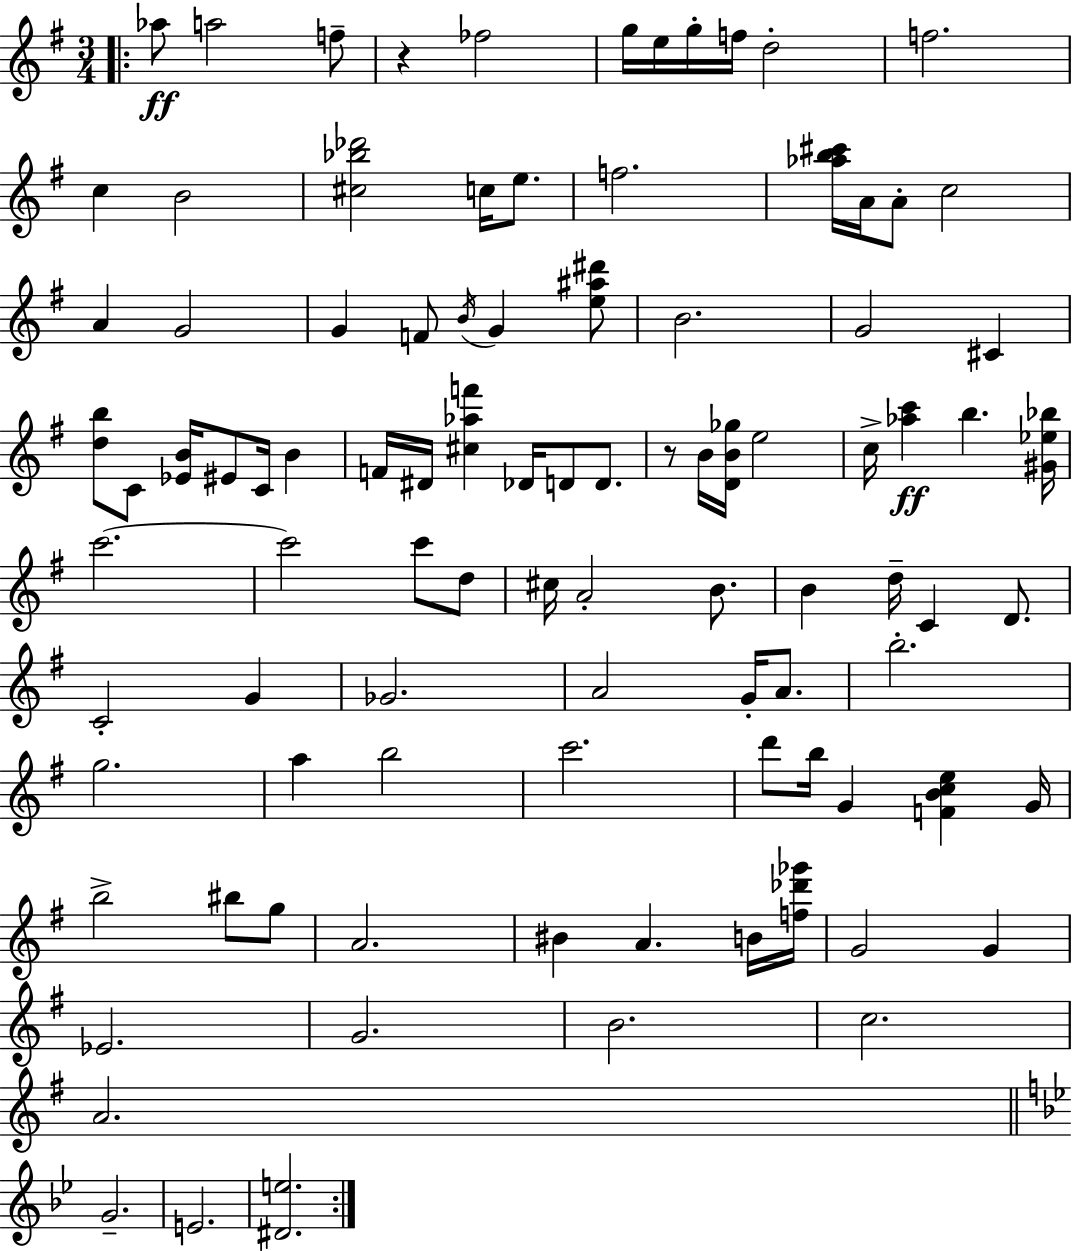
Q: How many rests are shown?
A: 2